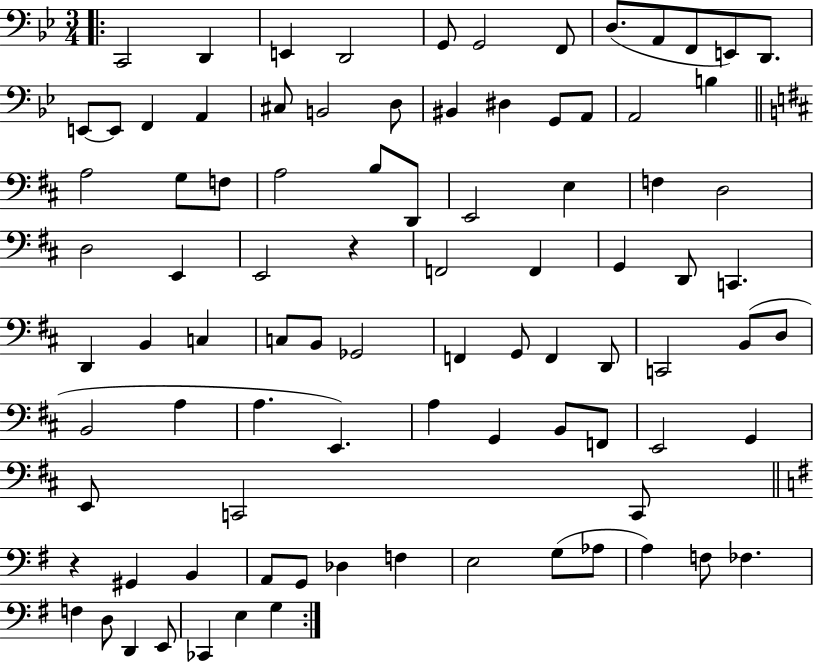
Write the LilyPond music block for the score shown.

{
  \clef bass
  \numericTimeSignature
  \time 3/4
  \key bes \major
  \repeat volta 2 { \bar ".|:" c,2 d,4 | e,4 d,2 | g,8 g,2 f,8 | d8.( a,8 f,8 e,8) d,8. | \break e,8~ e,8 f,4 a,4 | cis8 b,2 d8 | bis,4 dis4 g,8 a,8 | a,2 b4 | \break \bar "||" \break \key d \major a2 g8 f8 | a2 b8 d,8 | e,2 e4 | f4 d2 | \break d2 e,4 | e,2 r4 | f,2 f,4 | g,4 d,8 c,4. | \break d,4 b,4 c4 | c8 b,8 ges,2 | f,4 g,8 f,4 d,8 | c,2 b,8( d8 | \break b,2 a4 | a4. e,4.) | a4 g,4 b,8 f,8 | e,2 g,4 | \break e,8 c,2 c,8 | \bar "||" \break \key g \major r4 gis,4 b,4 | a,8 g,8 des4 f4 | e2 g8( aes8 | a4) f8 fes4. | \break f4 d8 d,4 e,8 | ces,4 e4 g4 | }
}